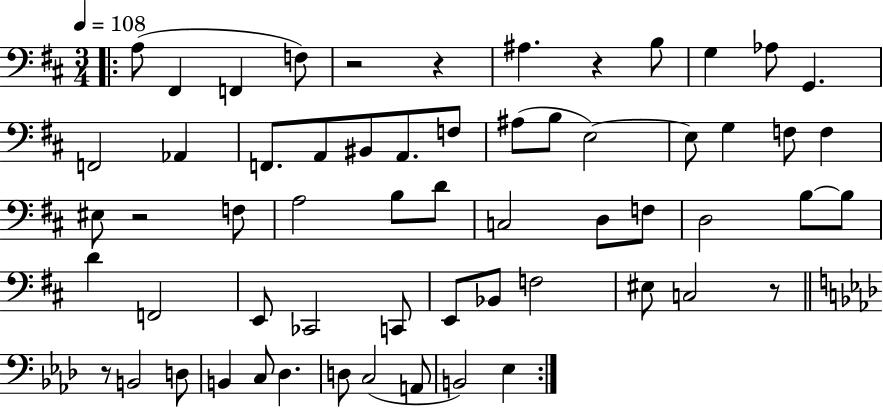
A3/e F#2/q F2/q F3/e R/h R/q A#3/q. R/q B3/e G3/q Ab3/e G2/q. F2/h Ab2/q F2/e. A2/e B#2/e A2/e. F3/e A#3/e B3/e E3/h E3/e G3/q F3/e F3/q E#3/e R/h F3/e A3/h B3/e D4/e C3/h D3/e F3/e D3/h B3/e B3/e D4/q F2/h E2/e Cb2/h C2/e E2/e Bb2/e F3/h E#3/e C3/h R/e R/e B2/h D3/e B2/q C3/e Db3/q. D3/e C3/h A2/e B2/h Eb3/q